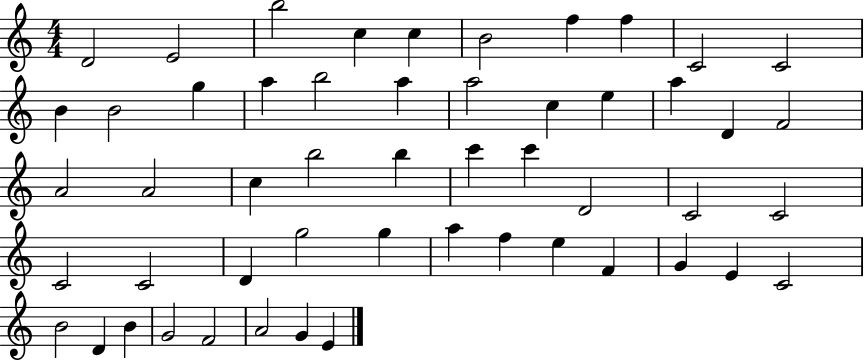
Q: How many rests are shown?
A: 0